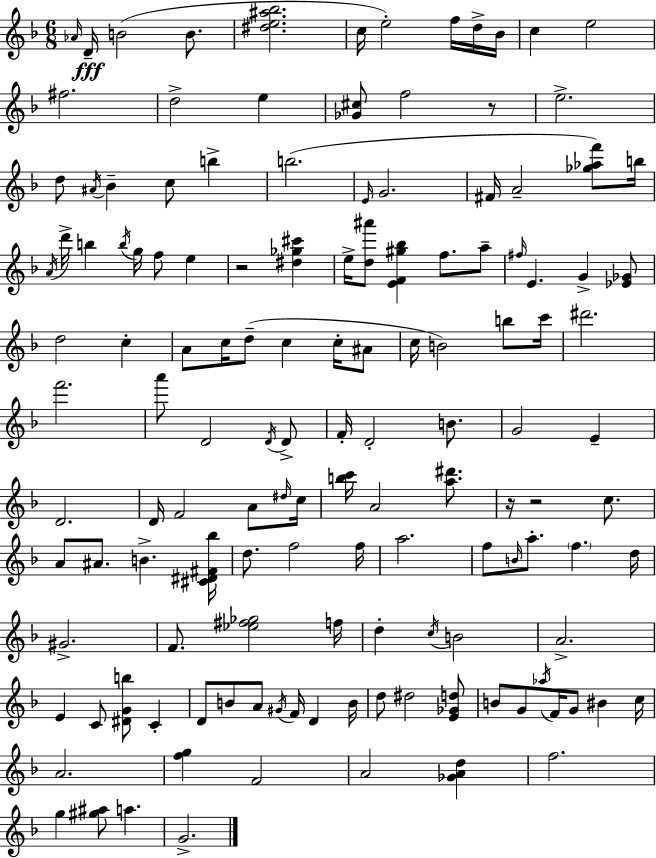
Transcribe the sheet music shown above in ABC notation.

X:1
T:
M:6/8
L:1/8
K:F
{_A/2} !fff!!tenuto!D/2 (=B4 =B3/2 | [^de^ab]6 | c/2 .e4) f/2 !accent!d/2 B/2 | c2 e4 |
^f6 | !accent!d4 e2 | [_G^c] f4 z | !accent!e6 |
d {/^A/2} !tenuto!B2 c !accent!=b2 | (=b6 | {E/2} G6 | ^F/2 !tenuto!A4 [_g_a=f']) =b/2 |
{/A/2} !accent!d'/2 =b2 {/=b/2} g/2 f e2 | z4 [^d_g^c']2 | !accent!e/2 [d^a'] [EF^gb]2 f3/2 !tenuto!=a | {^f/2} E3 !accent!G2 [_E_G] |
d4 .c2 | A c/2 (!tenuto!d c2 .c/2 ^A | c/2 =B4) =b c'/2 | ^d'6 |
f'6 | a' D4 {/D/2} !accent!D | .F/2 .D4 =B3/2 | G4 !tenuto!E2 |
D6 | D/2 F4 A {^d/2} c/2 | [=bc']/2 A4 [a^d']3/2 | z/2 z4 c3/2 |
A ^A3/2 !accent!=B3 [^C^D^F_b]/2 | d3/2 f4 f/2 | a6 | f {=B/2} .a3/2 f3 d/2 |
!accent!^G6 | F3/2 [_e^f_g]4 =f/2 | .d2 {/c/2} =B4 | !accent!A6 |
E2 C [^DG=b] .C2 | D =B A {/^G/2} F/2 D2 =B/2 | d ^d4 [E_G=d] | =B G {/_a/2} F/2 G ^B2 c/2 |
A6 | [fg]2 F4 | A4 [_GAd]2 | f6 |
g2 [^g^a] =a3 | !accent!G6 |]